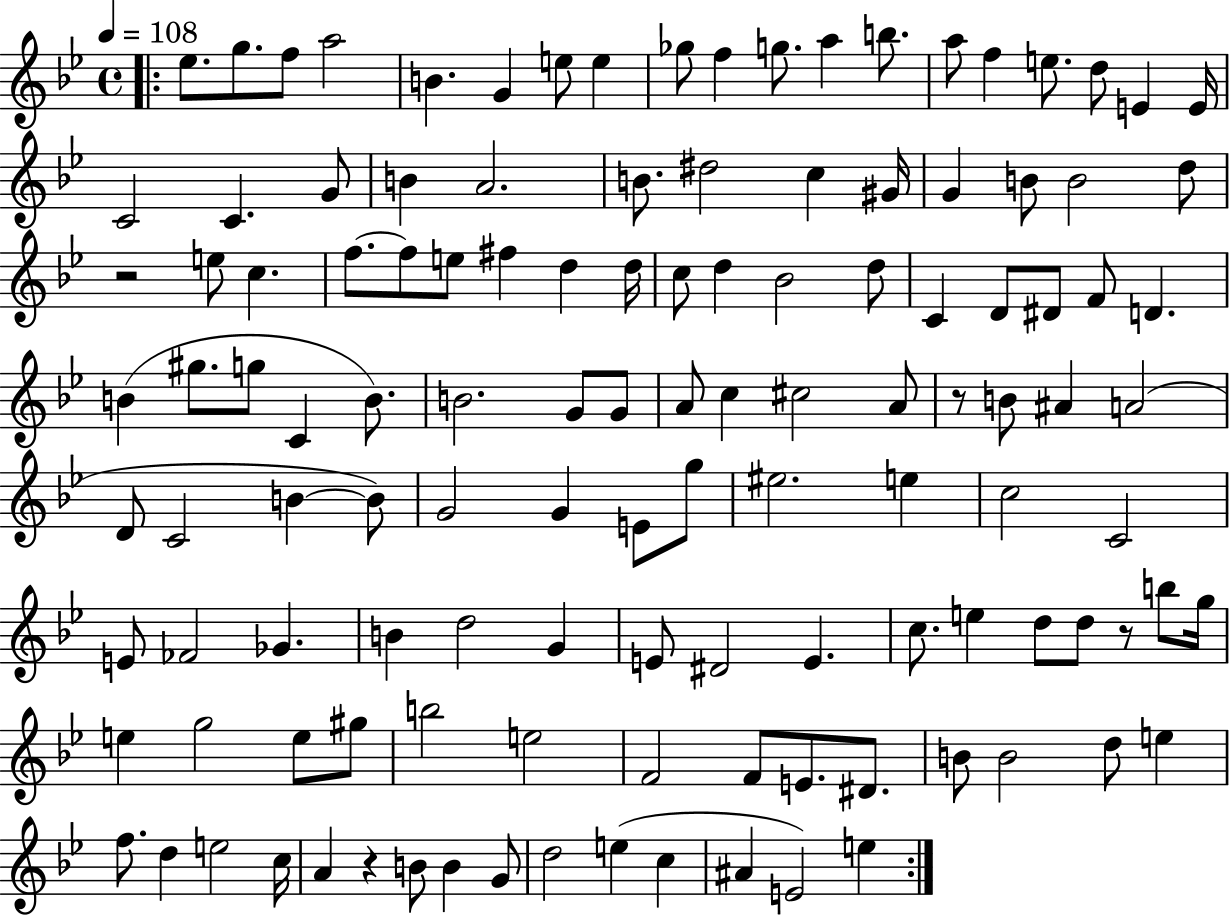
X:1
T:
M:C
L:1/8
Q:1/4=108
K:Bb
|: e3/2 g3/2 f a4 | =B3 G2 =e =e2 | _g f2 =g3/2 a2 =b3/2 | a f2 =e3/2 d =E2 =E/2 |
C4 C3 G | =B2 A6 | =B3/2 ^d4 c2 ^G/2 | G2 =B =B4 d |
z4 =e c3 | f3/2- f =e ^f2 d2 d/2 | c d2 B4 d | C2 D ^D F =D3 |
(=B2 ^g3/2 =g C2 =B3/2) | =B6 G G | A c2 ^c4 A | z =B ^A2 (=A4 |
D C4 =B2- =B) | G4 G2 =E g | ^e6 =e2 | c4 C4 |
=E _F4 _G3 | =B2 d4 G2 | =E ^D4 =E3 | c3/2 =e2 d d z =b g/2 |
=e2 g4 =e ^g | =b4 =e4 | F4 F =E3/2 ^D3/2 | =B =B4 d =e2 |
f3/2 d2 =e4 c/2 | A2 z2 =B =B2 G | d4 (=e2 c2 | ^A2 =E4) =e2 :|